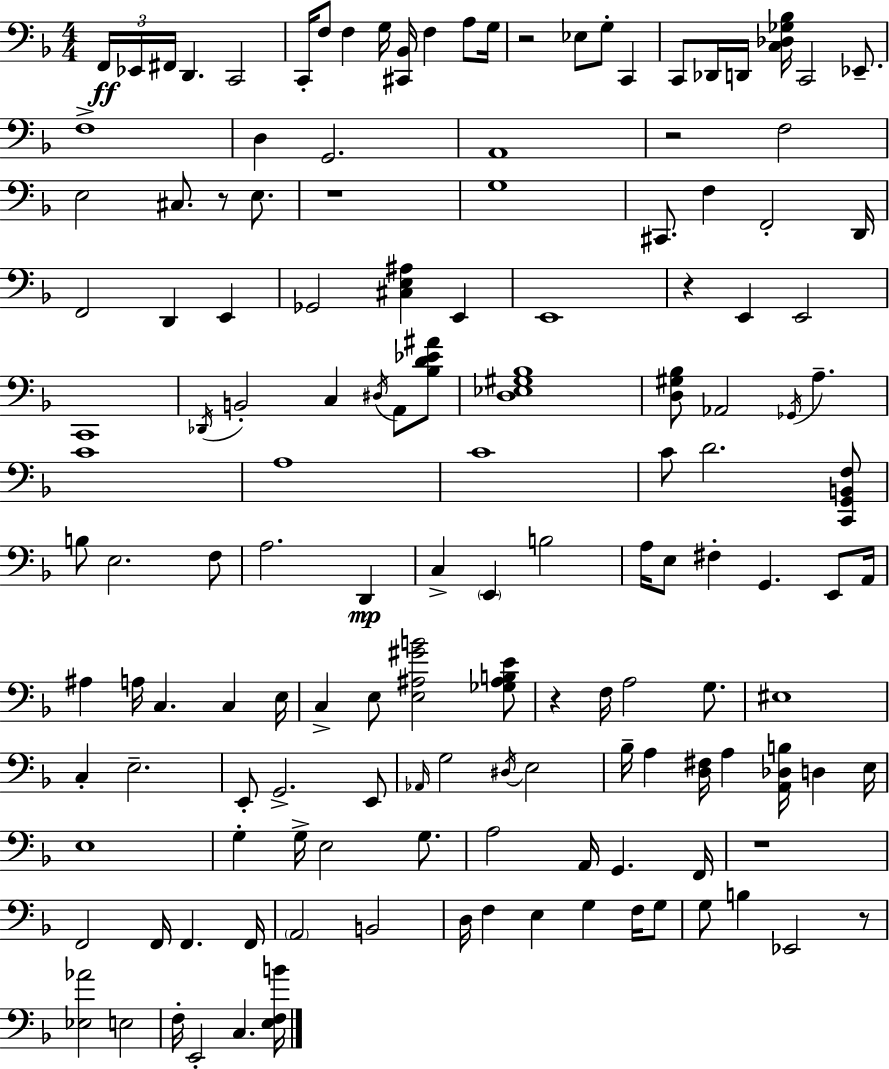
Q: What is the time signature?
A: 4/4